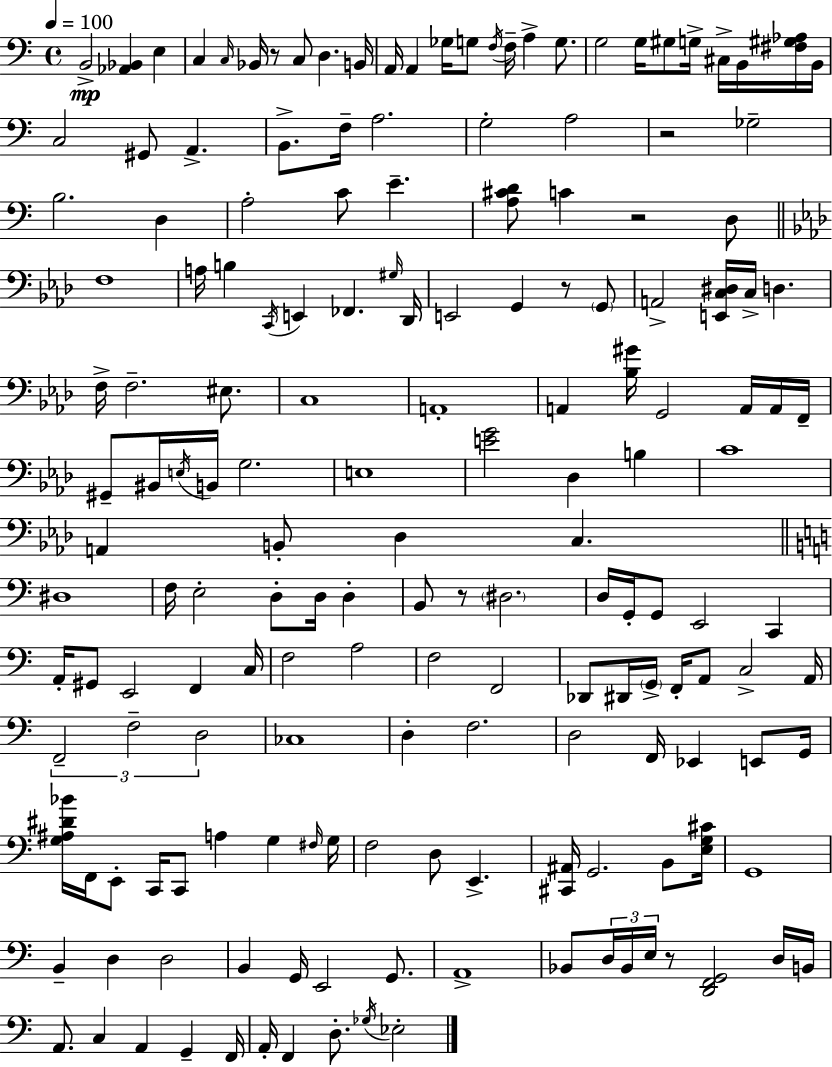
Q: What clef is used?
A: bass